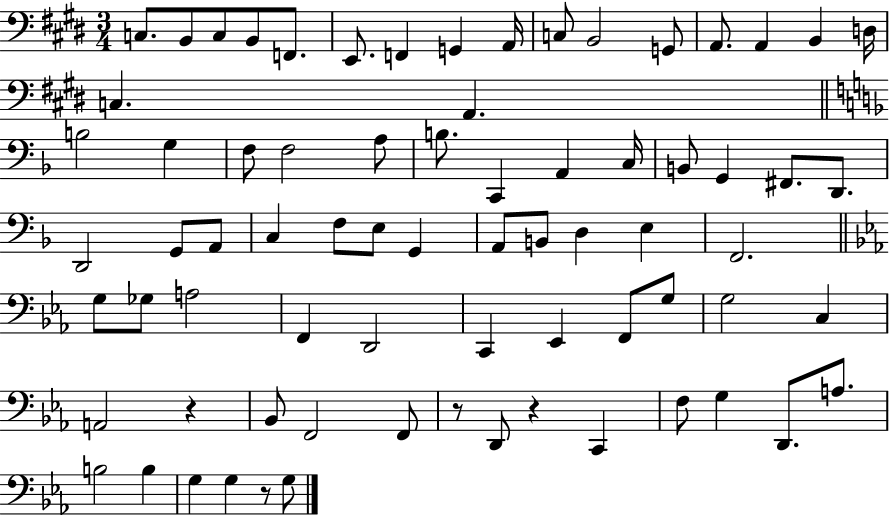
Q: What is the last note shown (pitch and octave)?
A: G3